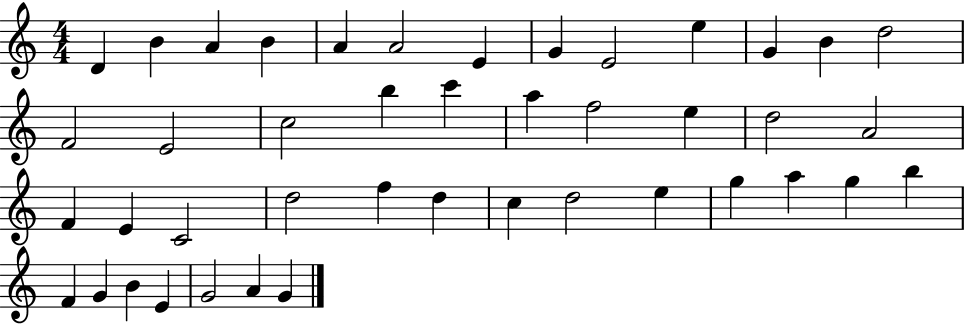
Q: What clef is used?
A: treble